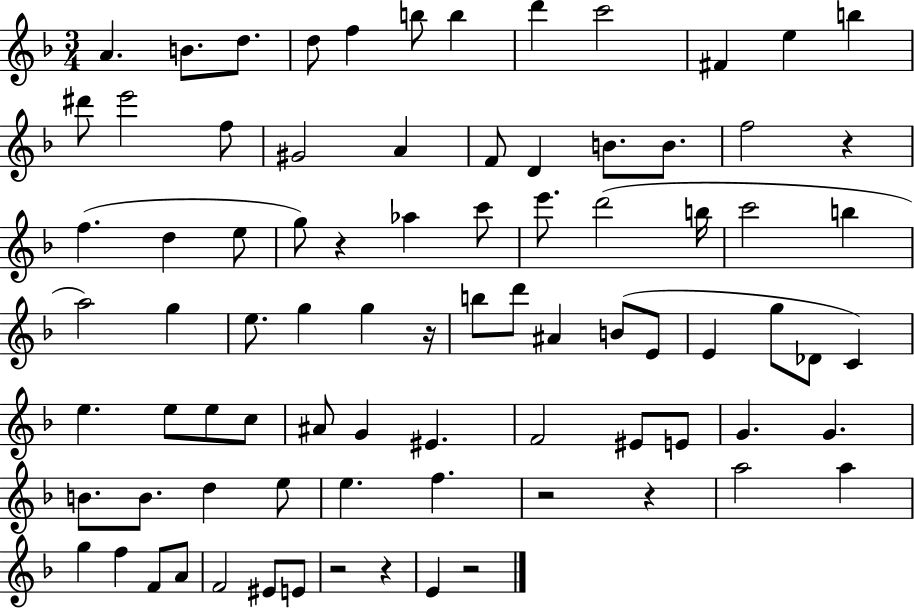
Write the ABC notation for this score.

X:1
T:
M:3/4
L:1/8
K:F
A3 =B3/2 d3/2 | d f2 =b =b2 | d'2 c'4 | ^F2 e2 =b2 |
^d' e'4 f | ^G4 A2 | F D2 =B3/2 =B3/2 | f4 z2 |
(f3 d2 e | g) z2 _a2 c' | e'3/2 (d'4 =b/2 | c'4 =b2 |
a4) g2 | e3/2 g2 g2 z/2 | =b d' ^A2 (=B E | E2 g _D C2) |
e3 e e c | ^A G2 ^E3 | F4 ^E =E | G3 G3 |
=B3/2 =B3/2 d2 e | e3 f3 | z4 z2 | a4 a2 |
g2 f2 F A | F4 ^E =E | z4 z2 | E2 z4 |]